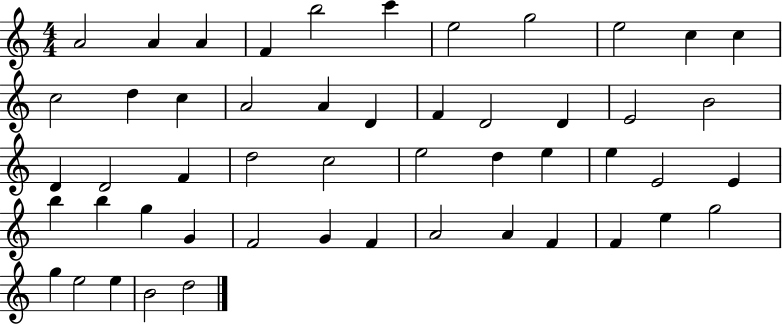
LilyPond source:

{
  \clef treble
  \numericTimeSignature
  \time 4/4
  \key c \major
  a'2 a'4 a'4 | f'4 b''2 c'''4 | e''2 g''2 | e''2 c''4 c''4 | \break c''2 d''4 c''4 | a'2 a'4 d'4 | f'4 d'2 d'4 | e'2 b'2 | \break d'4 d'2 f'4 | d''2 c''2 | e''2 d''4 e''4 | e''4 e'2 e'4 | \break b''4 b''4 g''4 g'4 | f'2 g'4 f'4 | a'2 a'4 f'4 | f'4 e''4 g''2 | \break g''4 e''2 e''4 | b'2 d''2 | \bar "|."
}